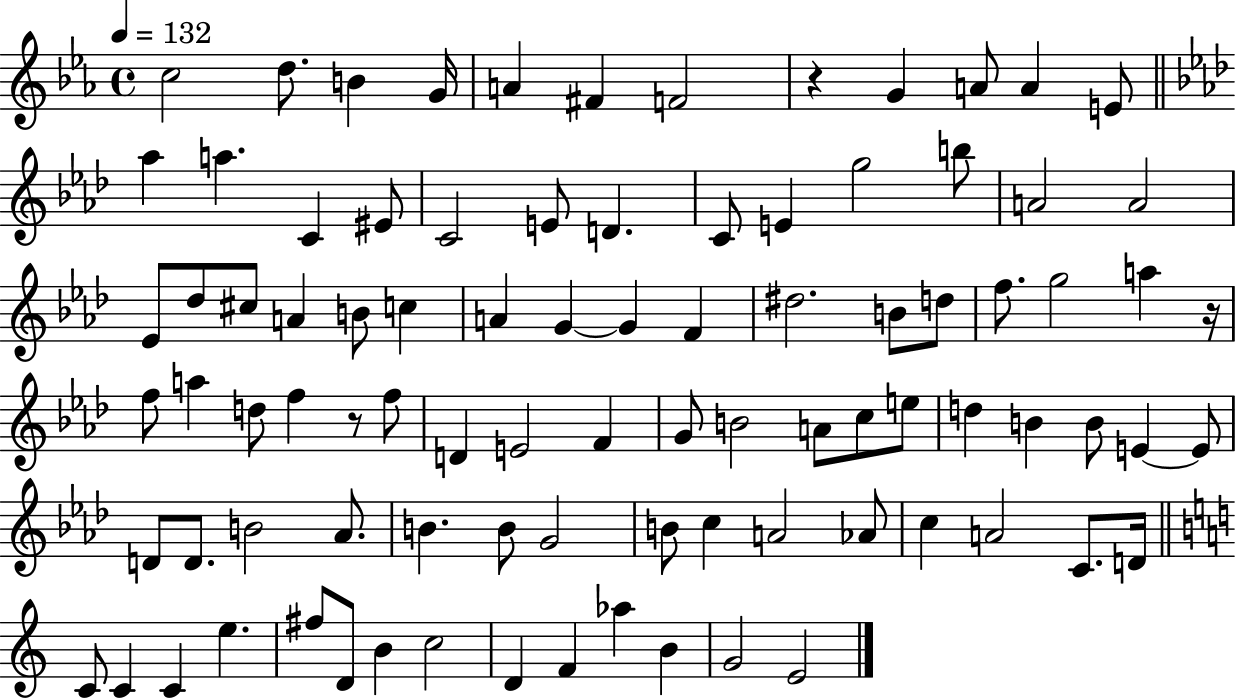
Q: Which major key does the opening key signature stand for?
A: Eb major